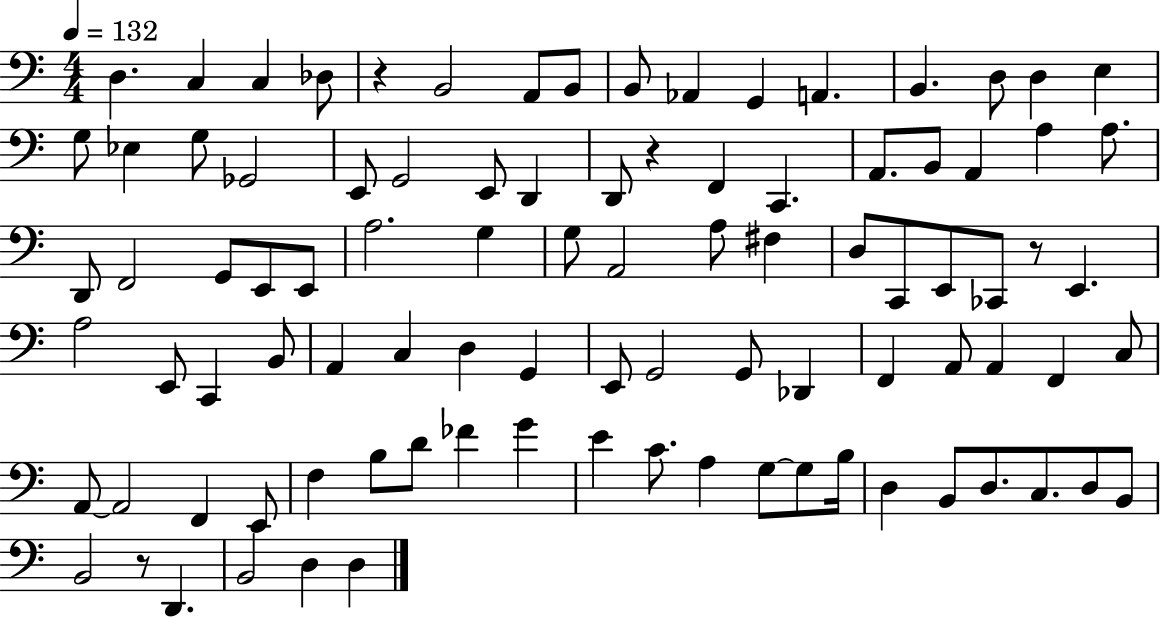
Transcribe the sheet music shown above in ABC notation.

X:1
T:
M:4/4
L:1/8
Q:1/4=132
K:C clef=bass
D,3 C,2 C,2 _D, | z2 B,,4 A,, B,, | B,, _A,,2 G,,2 =A,,3 | B,,3 D, D,2 E,2 |
G, _E,2 G, _G,,4 | E,, G,,4 E,, D,,2 | D,, z2 F,,2 C,,3 | A,,3/2 B,, A,,2 A,2 A,3/2 |
D,, F,,4 G,, E,, E,, | A,6 G,2 | G, A,,4 A, ^F,2 | D, C,, E,, _C,, z E,,3 |
A,4 E,, C,,2 B,, | A,,2 C,2 D,2 G,,2 | E,, G,,4 G,, _D,,2 | F,,2 A,, A,,2 F,,2 C, |
A,,- A,,4 F,,2 E,, | F,2 B, D _F2 G2 | E2 C3/2 A,2 G,- G, B,/2 | D,2 B,, D,3/2 C,3/2 D, B,, |
B,,4 z D,,3 | B,,4 D,2 D,2 |]